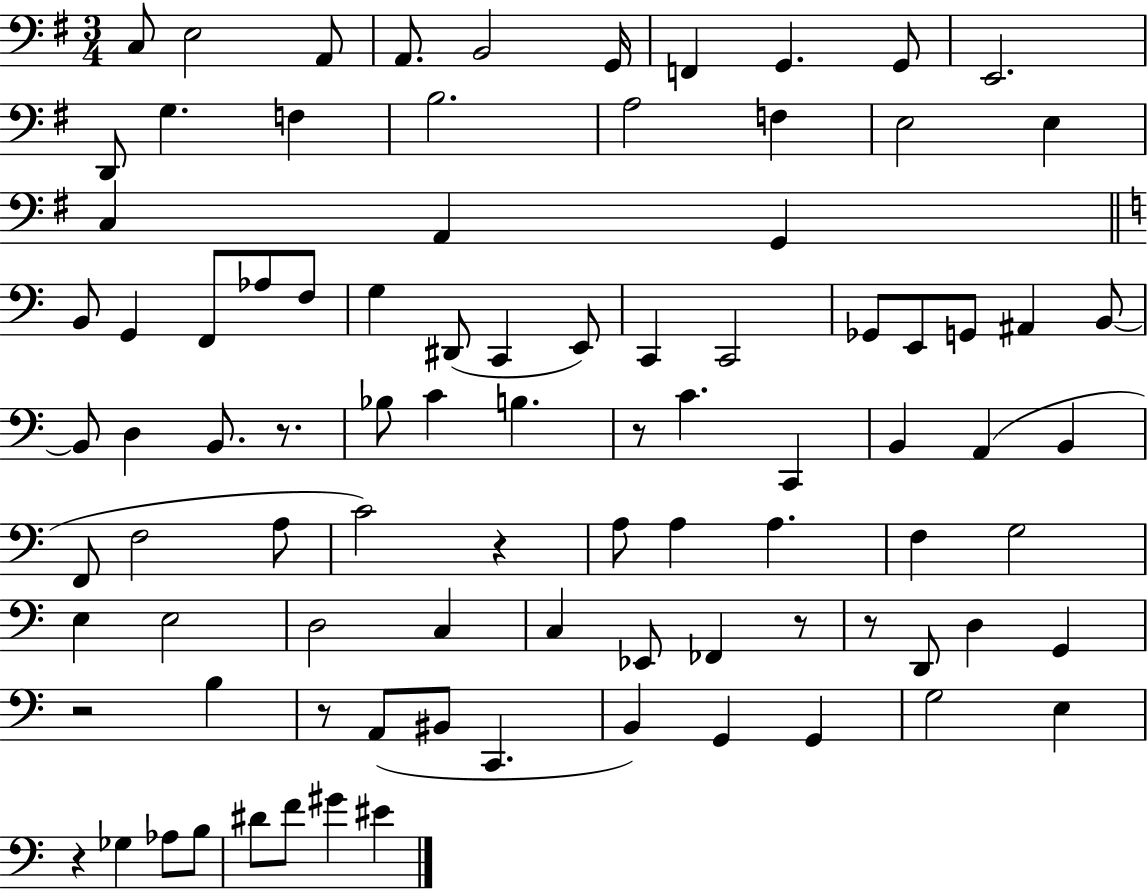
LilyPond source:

{
  \clef bass
  \numericTimeSignature
  \time 3/4
  \key g \major
  c8 e2 a,8 | a,8. b,2 g,16 | f,4 g,4. g,8 | e,2. | \break d,8 g4. f4 | b2. | a2 f4 | e2 e4 | \break c4 a,4 g,4 | \bar "||" \break \key c \major b,8 g,4 f,8 aes8 f8 | g4 dis,8( c,4 e,8) | c,4 c,2 | ges,8 e,8 g,8 ais,4 b,8~ | \break b,8 d4 b,8. r8. | bes8 c'4 b4. | r8 c'4. c,4 | b,4 a,4( b,4 | \break f,8 f2 a8 | c'2) r4 | a8 a4 a4. | f4 g2 | \break e4 e2 | d2 c4 | c4 ees,8 fes,4 r8 | r8 d,8 d4 g,4 | \break r2 b4 | r8 a,8( bis,8 c,4. | b,4) g,4 g,4 | g2 e4 | \break r4 ges4 aes8 b8 | dis'8 f'8 gis'4 eis'4 | \bar "|."
}